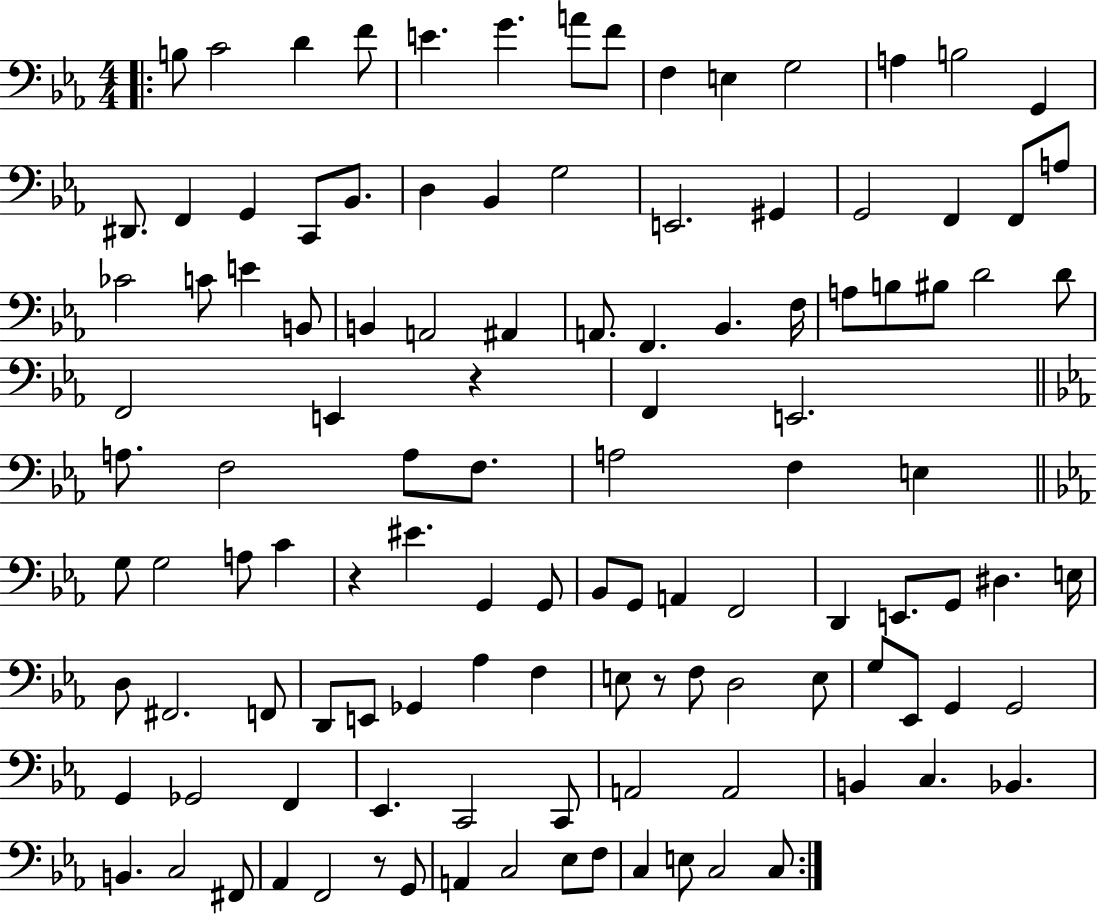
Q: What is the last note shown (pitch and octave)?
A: C3